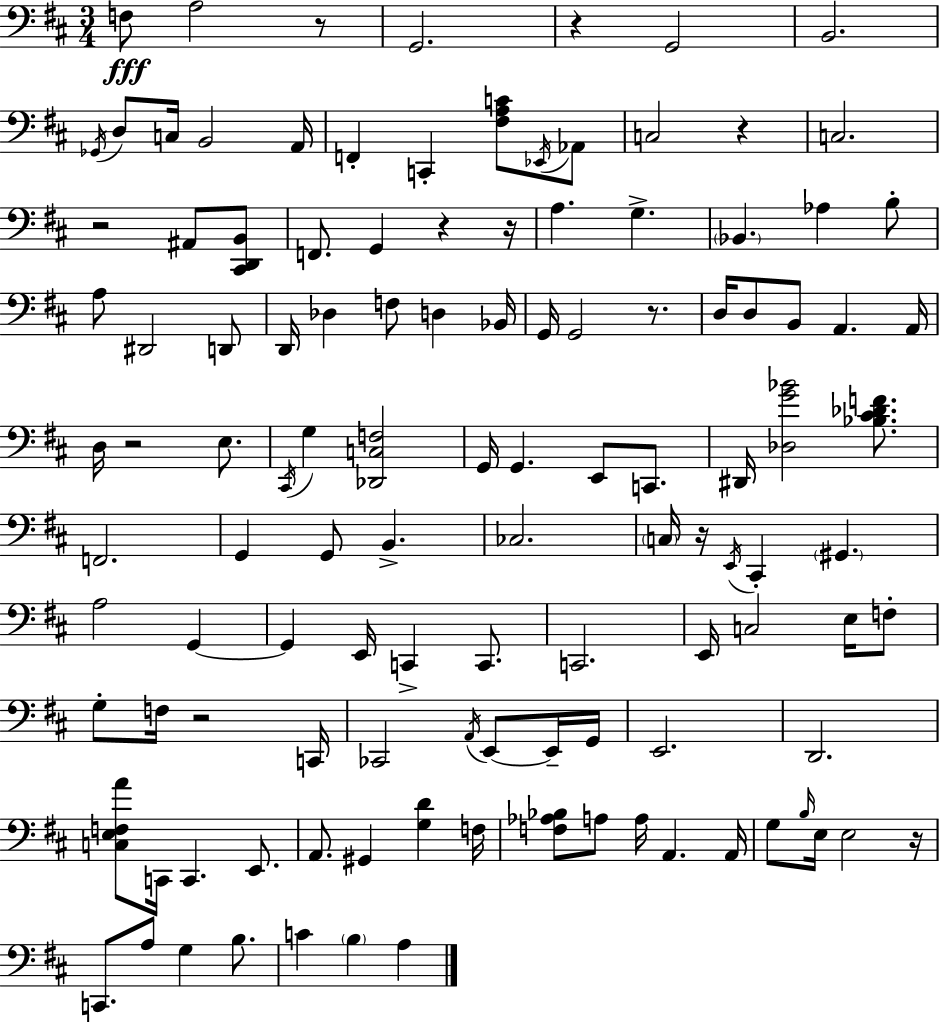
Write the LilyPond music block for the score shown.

{
  \clef bass
  \numericTimeSignature
  \time 3/4
  \key d \major
  f8\fff a2 r8 | g,2. | r4 g,2 | b,2. | \break \acciaccatura { ges,16 } d8 c16 b,2 a,16 | f,4-. c,4-. <fis a c'>8 \acciaccatura { ees,16 } aes,8 | c2 r4 | c2. | \break r2 ais,8 <cis, d, b,>8 | f,8. g,4 r4 r16 | a4. g4.-> | \parenthesize bes,4. aes4 b8-. | \break a8 dis,2 d,8 | d,16 des4 f8 d4 bes,16 | g,16 g,2 r8. | d16 d8 b,8 a,4. a,16 | \break d16 r2 e8. | \acciaccatura { cis,16 } g4 <des, c f>2 | g,16 g,4. e,8 c,8. | dis,16 <des g' bes'>2 <bes cis' des' f'>8. | \break f,2. | g,4 g,8 b,4.-> | ces2. | \parenthesize c16 r16 \acciaccatura { e,16 } cis,4-. \parenthesize gis,4. | \break a2 g,4~ | g,4 e,16 c,4-> c,8. | c,2. | e,16 c2 e16 f8-. | \break g8-. f16 r2 c,16 | ces,2 \acciaccatura { a,16 } e,8~ e,16-- g,16 | e,2. | d,2. | \break <c e f a'>8 c,16 c,4. e,8. | a,8. gis,4 <g d'>4 f16 | <f aes bes>8 a8 a16 a,4. a,16 | g8 \grace { b16 } e16 e2 r16 | \break c,8. a8 g4 b8. | c'4 \parenthesize b4 a4 | \bar "|."
}